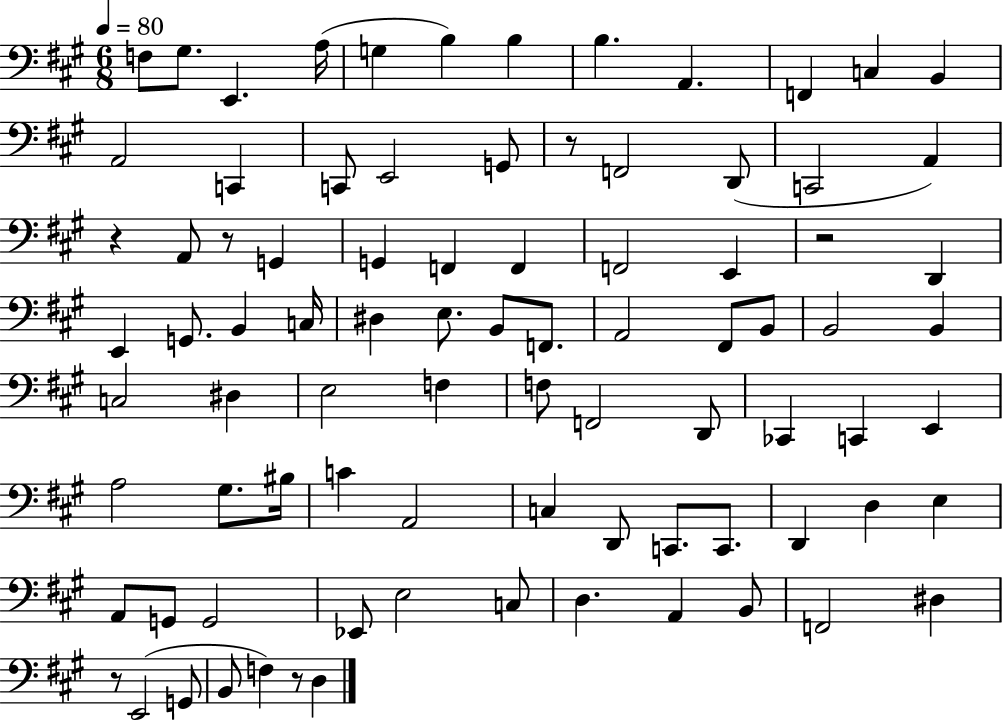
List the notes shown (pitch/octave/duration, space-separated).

F3/e G#3/e. E2/q. A3/s G3/q B3/q B3/q B3/q. A2/q. F2/q C3/q B2/q A2/h C2/q C2/e E2/h G2/e R/e F2/h D2/e C2/h A2/q R/q A2/e R/e G2/q G2/q F2/q F2/q F2/h E2/q R/h D2/q E2/q G2/e. B2/q C3/s D#3/q E3/e. B2/e F2/e. A2/h F#2/e B2/e B2/h B2/q C3/h D#3/q E3/h F3/q F3/e F2/h D2/e Cb2/q C2/q E2/q A3/h G#3/e. B#3/s C4/q A2/h C3/q D2/e C2/e. C2/e. D2/q D3/q E3/q A2/e G2/e G2/h Eb2/e E3/h C3/e D3/q. A2/q B2/e F2/h D#3/q R/e E2/h G2/e B2/e F3/q R/e D3/q